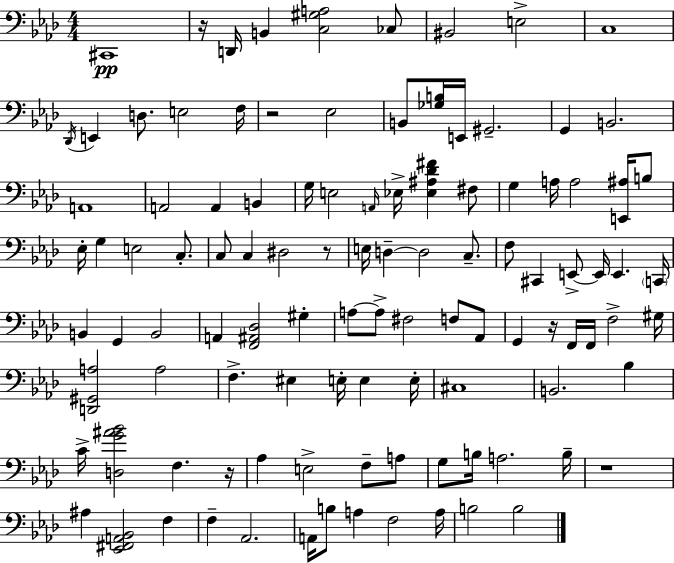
{
  \clef bass
  \numericTimeSignature
  \time 4/4
  \key aes \major
  cis,1\pp | r16 d,16 b,4 <c gis a>2 ces8 | bis,2 e2-> | c1 | \break \acciaccatura { des,16 } e,4 d8. e2 f16 | r2 ees2 | b,8 <ges b>16 e,16 gis,2.-- | g,4 b,2. | \break a,1 | a,2 a,4 b,4 | g16 e2 \grace { a,16 } ees16-> <ees ais des' fis'>4 fis8 | g4 a16 a2 <e, ais>16 b8 | \break ees16-. g4 e2 c8.-. | c8 c4 dis2 r8 | e16 d4--~ d2 c8.-- | f8 cis,4 e,8->~ e,16 e,4. \parenthesize c,16 | \break b,4 g,4 b,2 | a,4 <f, ais, des>2 gis4-. | a8~ a8-> fis2 f8 aes,8 | g,4 r16 f,16 f,16 f2-> gis16 | \break <d, gis, a>2 a2 | f4.-> eis4 e16-. e4 e16-. | cis1 | b,2. bes4 | \break c'16-> <d g' ais' bes'>2 f4. r16 | aes4 e2-> f8-- a8 | g8 b16 a2. b16-- | r1 | \break ais4 <ees, fis, a, bes,>2 f4 | f4-- aes,2. | a,16 b8 a4 f2 a16 | b2 b2 | \break \bar "|."
}